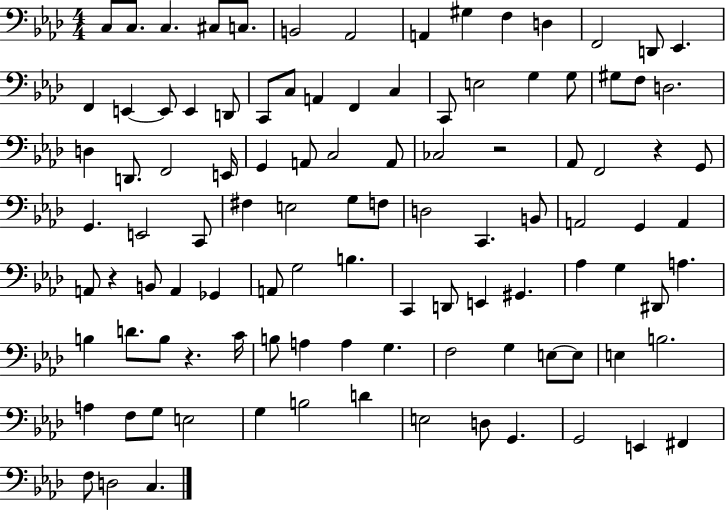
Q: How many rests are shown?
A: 4